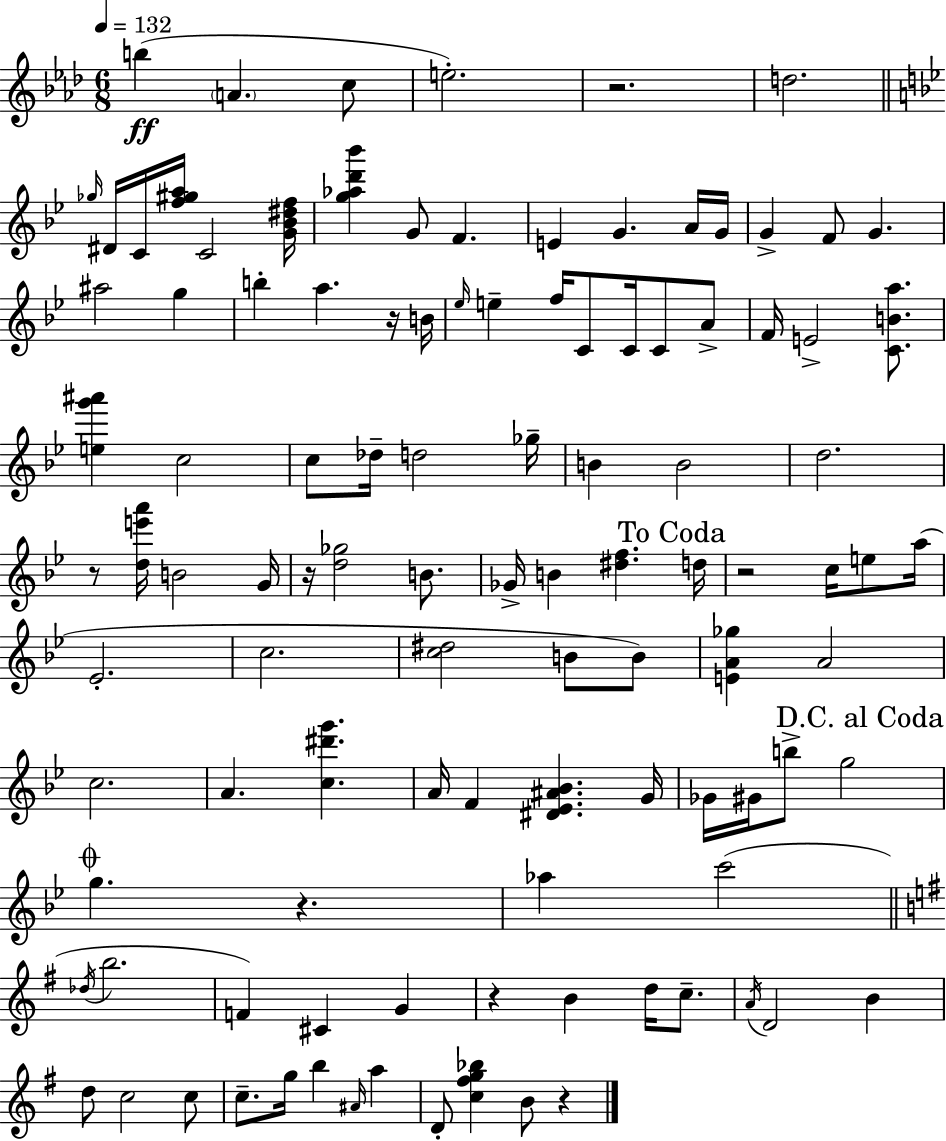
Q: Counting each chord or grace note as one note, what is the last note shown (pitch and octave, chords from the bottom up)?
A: B4